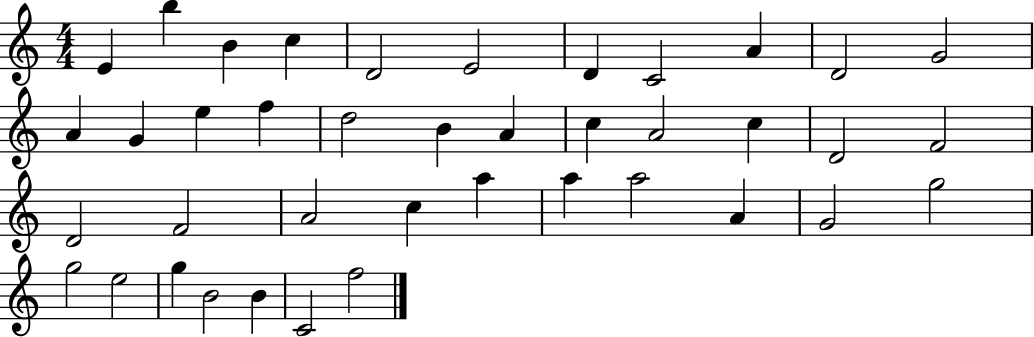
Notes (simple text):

E4/q B5/q B4/q C5/q D4/h E4/h D4/q C4/h A4/q D4/h G4/h A4/q G4/q E5/q F5/q D5/h B4/q A4/q C5/q A4/h C5/q D4/h F4/h D4/h F4/h A4/h C5/q A5/q A5/q A5/h A4/q G4/h G5/h G5/h E5/h G5/q B4/h B4/q C4/h F5/h